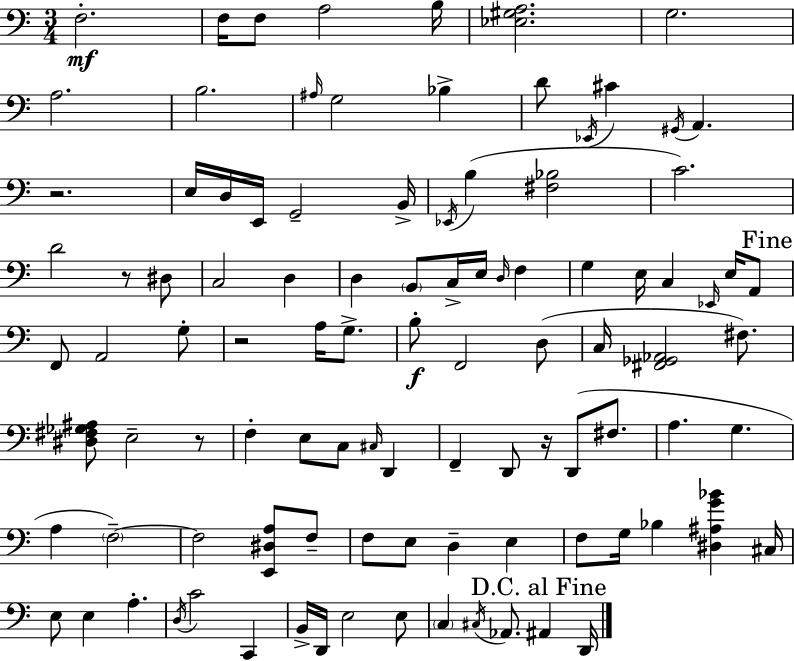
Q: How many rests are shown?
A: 5